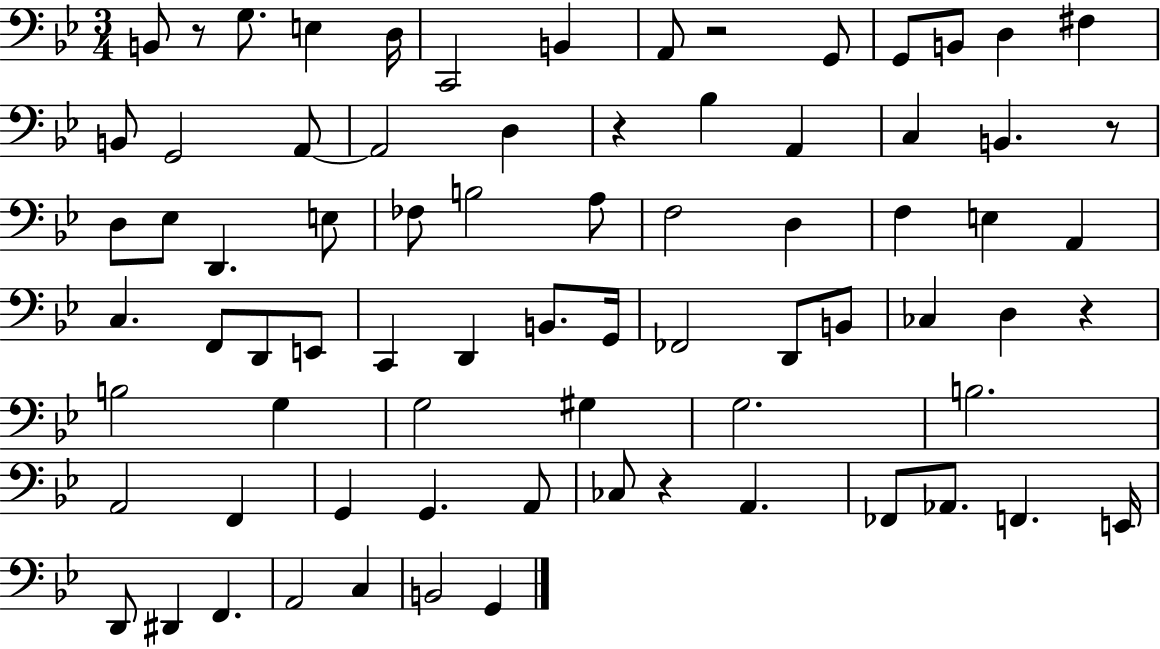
X:1
T:
M:3/4
L:1/8
K:Bb clef=bass
=B,, z G,3/2 =E,2 D,/2 | C,,4 =B,,2 | A,, z4 G,, | G,, =B,, D,2 ^F,2 |
=B,, G,,4 A,,- | A,,4 D,2 | z2 B,2 A,,2 | C,2 =B,,3 z |
D, E, D,,3 =E, | _F, =B,4 A, | F,4 D,2 | F,2 =E,2 A,,2 |
C,3 F,, D,, =E,, | C,,2 D,,2 =B,,3/2 G,,/2 | _F,,4 D,, =B,, | _C,2 D,2 z2 |
=B,4 G,2 | G,4 ^G,2 | G,6 | =B,6 |
A,,4 F,,2 | G,,2 G,,3 A,, | _C, z2 A,,3 | _F,, _A,,3/2 =F,,3 =E,,/2 |
D,, ^D,,2 F,,3 | A,,4 C,2 | =B,,4 G,,2 |]